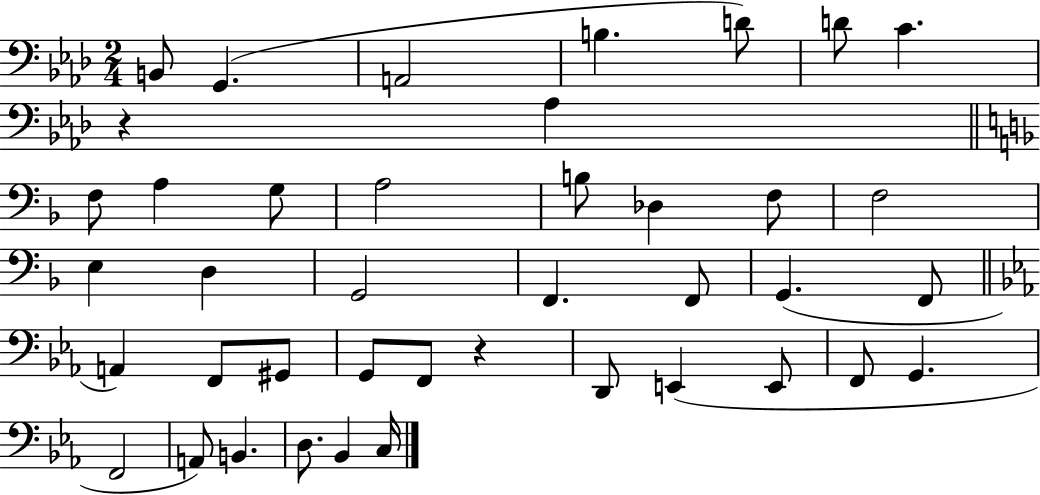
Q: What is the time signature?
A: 2/4